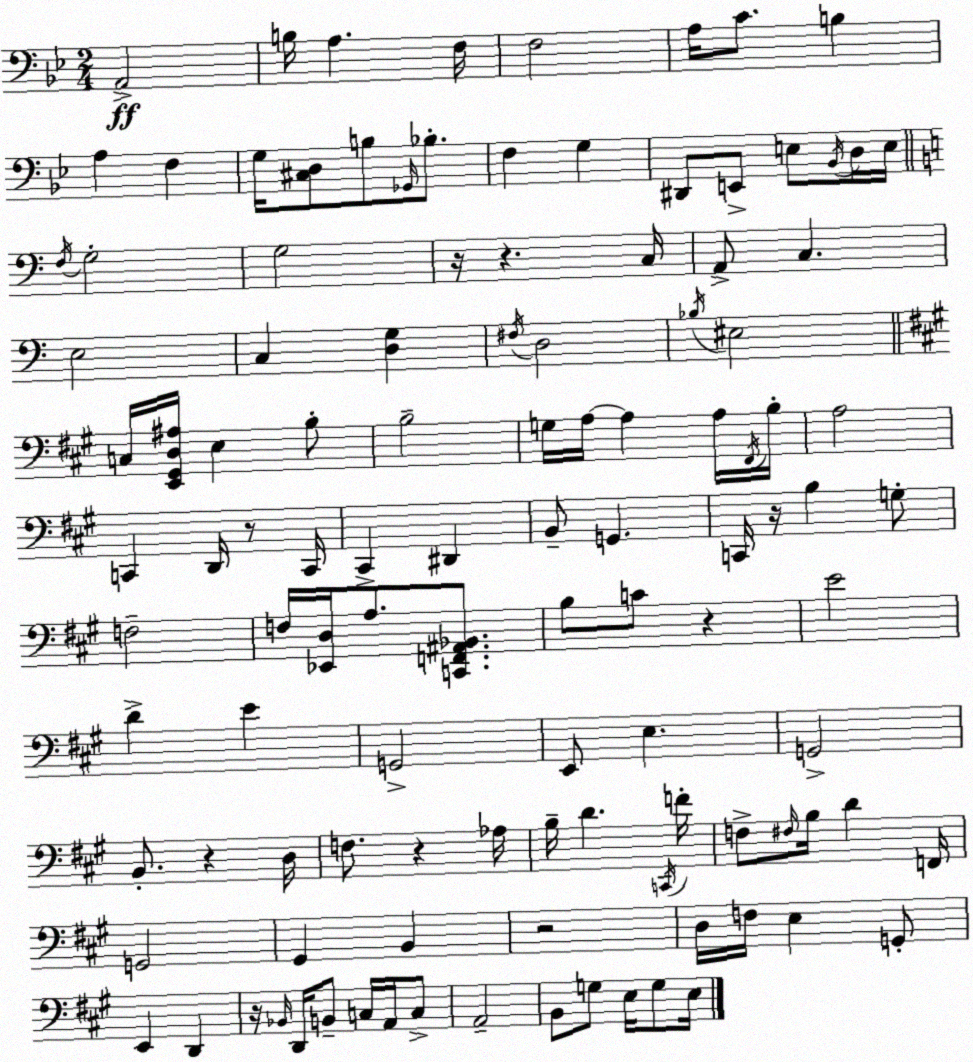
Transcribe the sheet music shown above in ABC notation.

X:1
T:
M:2/4
L:1/8
K:Bb clef=bass
!ff!!accent!A,,4 | =B,/2 A,3 F,/2 | F,4 | A,/2 C3/2 =B,2 |
A,2 F,2 | G,/2 [^C,D,] =B, {_G,,/2} ._B,3/2 | F,2 G,2 | ^D,, !accent!=E,, =E, {/B,,/2} =D,/2 =E,/2 ||
K:C clef=bass
{/F,/2} .G,4 | G,4 | z/2 z3 C,/2 | !accent!A,, C,3 |
E,4 | C,2 [D,G,]2 | {/^F,/2} D,4 | {/_B,/2} ^E,4 ||
K:A clef=bass
=C,/2 [E,,G,,D,^A,]/2 E,2 .B, | !tenuto!B,4 | =G,/2 A,/2- A,2 A,/2 {/F,,/2} .B,/2 | A,4 |
=C,,2 D,,/2 z =C,,/2 | !accent!C,,2 ^D,,2 | !tenuto!B,, =G,,3 | =C,,/2 z/2 B,2 .=G, |
!tenuto!=F,4 | =F,/2 [_E,,D,]/2 A,3/2 [=C,,=F,,^A,,_B,,]3/2 | B, =C z2 | E4 |
!accent!D2 E2 | !accent!=G,,4 | E,, E,3 | !accent!=G,,4 |
.B,,3/2 z2 D,/2 | =F,3/2 z2 _A,/2 | !tenuto!B,/2 D3 {/=C,,/2} .=F/2 | !accent!=F, {^F,/2} B,/2 D2 =F,,/2 |
=G,,4 | G,,2 B,,2 | z4 | D,/2 =F,/2 E,2 .=G,, |
E,,2 D,,2 | z/2 {_B,,/2} D,,/2 !tenuto!=B,, =C,/2 A,,/2 !accent!=C, | !tenuto!A,,4 | B,, =G, E,/2 =G, E,/2 |]